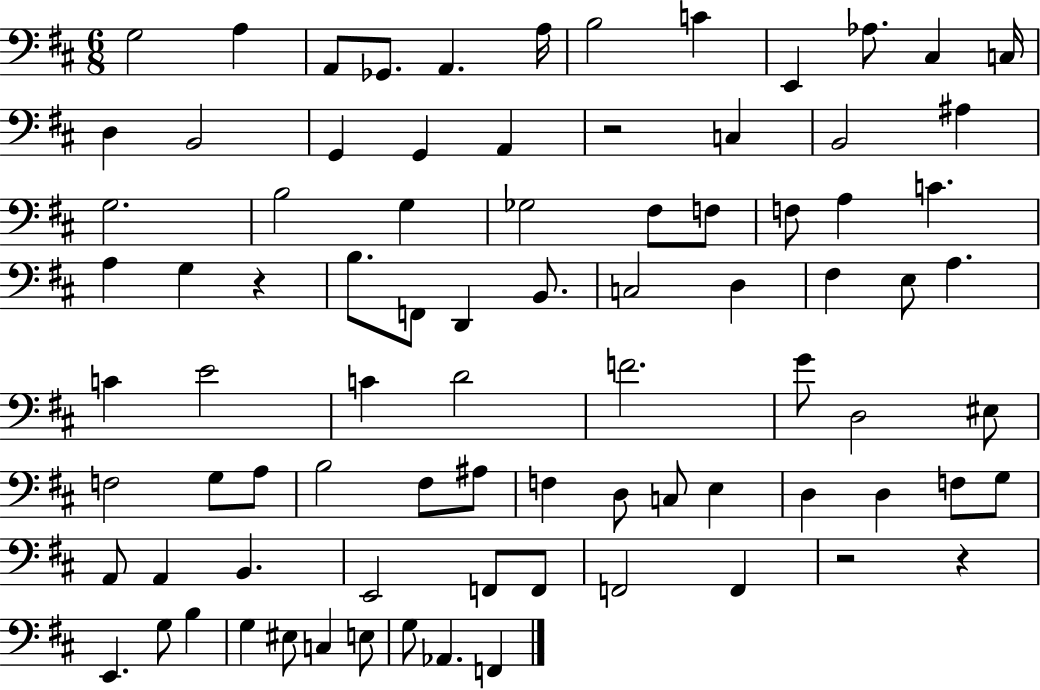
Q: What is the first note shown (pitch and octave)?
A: G3